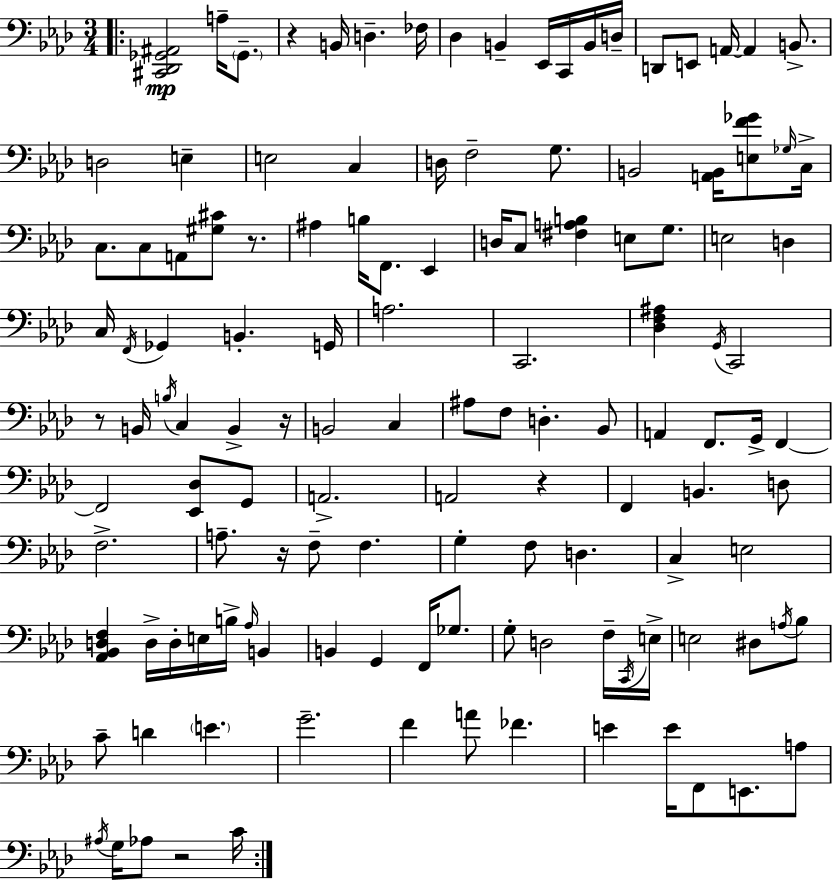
[C#2,Db2,Gb2,A#2]/h A3/s Gb2/e. R/q B2/s D3/q. Fb3/s Db3/q B2/q Eb2/s C2/s B2/s D3/s D2/e E2/e A2/s A2/q B2/e. D3/h E3/q E3/h C3/q D3/s F3/h G3/e. B2/h [A2,B2]/s [E3,F4,Gb4]/e {Gb3/s} C3/s C3/e. C3/e A2/e [G#3,C#4]/e R/e. A#3/q B3/s F2/e. Eb2/q D3/s C3/e [F#3,A3,B3]/q E3/e G3/e. E3/h D3/q C3/s {F2/s} Gb2/q B2/q. G2/s A3/h. C2/h. [Db3,F3,A#3]/q {G2/s} C2/h R/e B2/s {B3/s} C3/q B2/q R/s B2/h C3/q A#3/e F3/e D3/q. Bb2/e A2/q F2/e. G2/s F2/q F2/h [Eb2,Db3]/e G2/e A2/h. A2/h R/q F2/q B2/q. D3/e F3/h. A3/e. R/s F3/e F3/q. G3/q F3/e D3/q. C3/q E3/h [Ab2,Bb2,D3,F3]/q D3/s D3/s E3/s B3/s {Ab3/s} B2/q B2/q G2/q F2/s Gb3/e. G3/e D3/h F3/s {C2/s} E3/s E3/h D#3/e {A3/s} Bb3/e C4/e D4/q E4/q. G4/h. F4/q A4/e Fb4/q. E4/q E4/s F2/e E2/e. A3/e {A#3/s} G3/s Ab3/e R/h C4/s